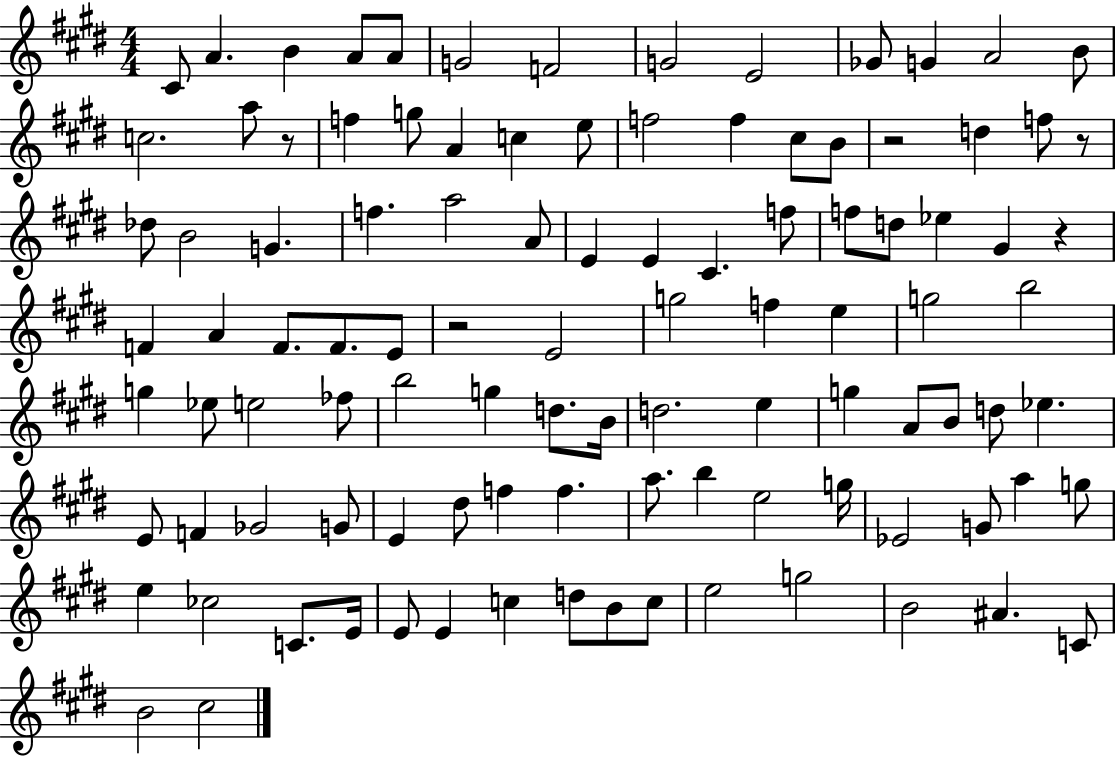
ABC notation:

X:1
T:
M:4/4
L:1/8
K:E
C A3 B2 A A | =G4 =F4 | =G4 E4 | _G =G2 A4 B |
=c6 a z | =f2 =g A2 =c2 e | =f4 =f2 c B | z4 =d2 =f z |
_d B4 =G3 | =f3 a4 A | E2 E2 C3 =f | =f =d _e2 G2 z2 |
=F2 A2 =F3/2 =F3/2 E | z4 E4 | =g4 =f2 e2 | =g4 b4 |
=g2 _e =e4 _f | b4 =g2 =d3/2 B/2 | =d6 e2 | =g2 A B =d _e3 |
E =F2 _G4 =G | E2 d =f2 =f3 | a3/2 b2 e4 =g/2 | _E4 =G a2 =g |
e2 _c4 =C3/2 E/2 | E E2 =c2 =d B =c | e4 =g4 | B4 ^A3 =C |
B4 c4 |]